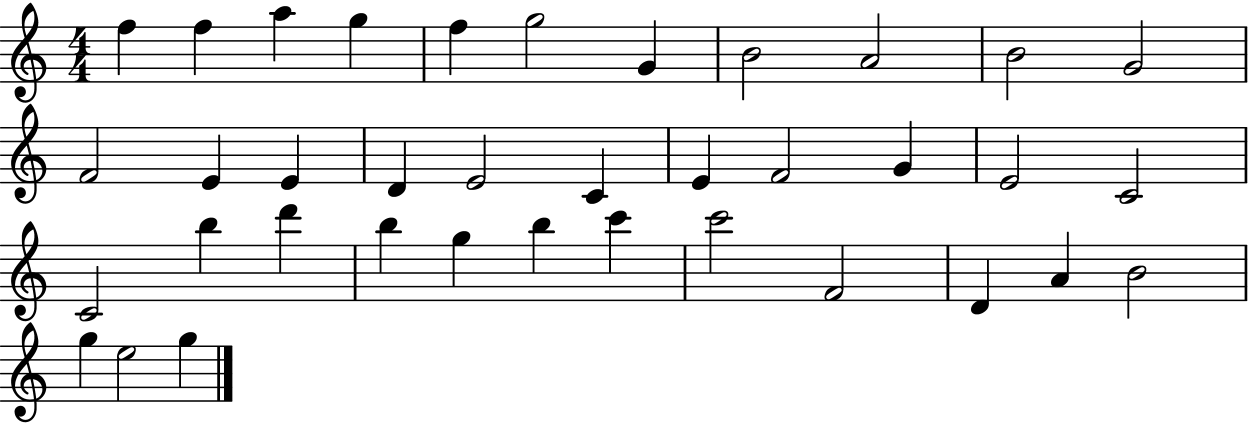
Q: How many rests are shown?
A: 0